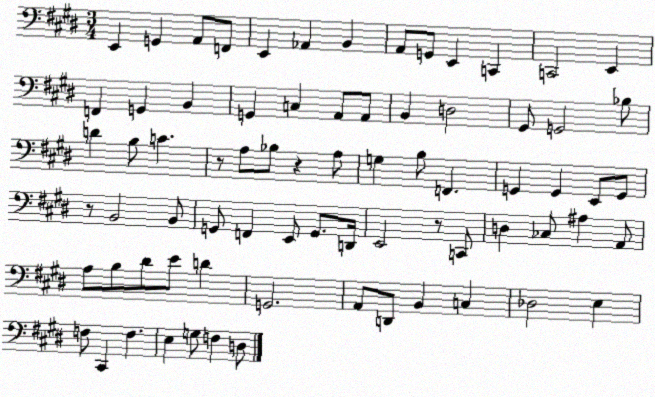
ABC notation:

X:1
T:
M:3/4
L:1/8
K:E clef=bass
E,,2 =G,,2 A,, =F,, | E,,2 _A,,2 B,,2 | A,, =G,, E,,2 =C,,2 | =C,,4 E,,2 |
=F,,2 =G,,2 B,,2 | =G,,2 =C,2 A,, A,, | B,,2 =D,4 | G,, =G,,4 _B, |
=D2 B, =C3 | z A, _B, z2 A, | =G,2 B, =F,,3 | =G,,2 =G,,2 E,, =G,, |
z B,,4 B,, | =G,, =F,,2 E,, =G,,3/2 =D,,/2 | E,,4 z =C,, | =D,2 _C, ^A,2 =A,, |
A, B, D E =D2 | =G,,6 | A,, =D,, B,,2 =C,2 | _D,4 E,2 |
=F, C,,2 =F,3 | E,2 =G, =F,2 =D, |]